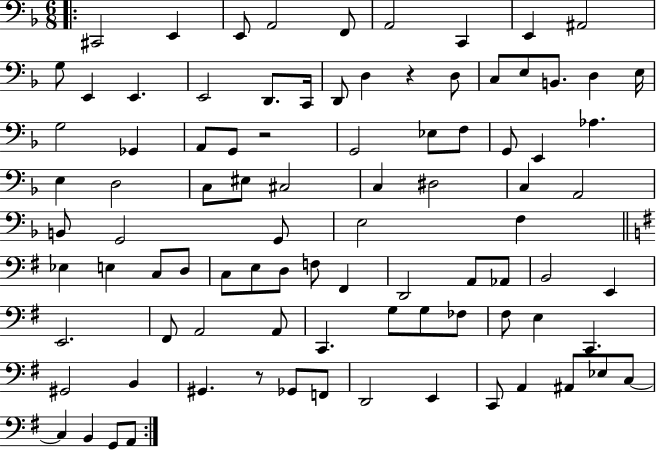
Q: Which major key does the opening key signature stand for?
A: F major